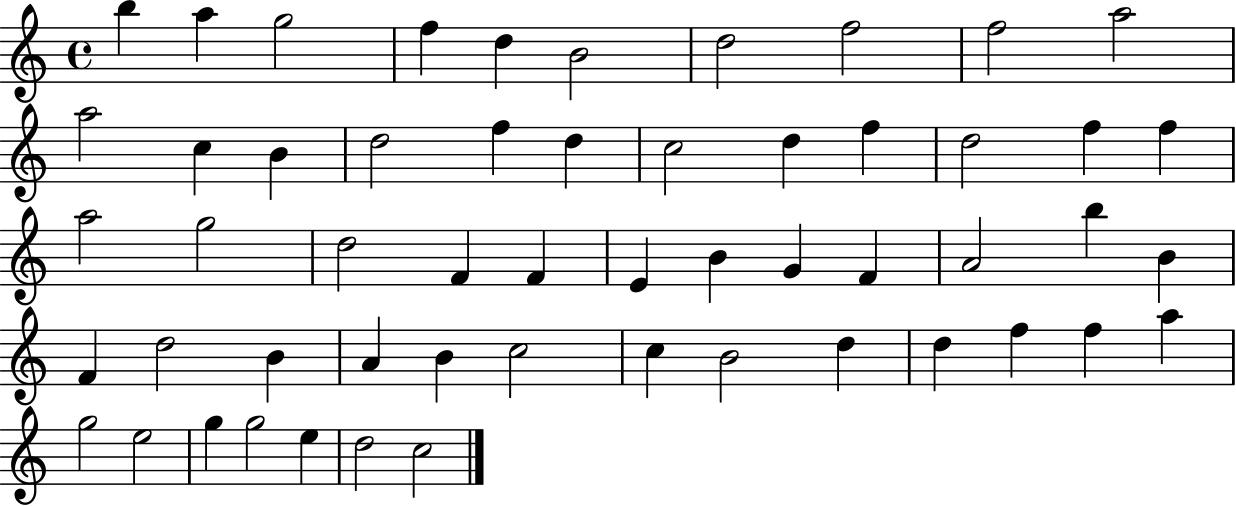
{
  \clef treble
  \time 4/4
  \defaultTimeSignature
  \key c \major
  b''4 a''4 g''2 | f''4 d''4 b'2 | d''2 f''2 | f''2 a''2 | \break a''2 c''4 b'4 | d''2 f''4 d''4 | c''2 d''4 f''4 | d''2 f''4 f''4 | \break a''2 g''2 | d''2 f'4 f'4 | e'4 b'4 g'4 f'4 | a'2 b''4 b'4 | \break f'4 d''2 b'4 | a'4 b'4 c''2 | c''4 b'2 d''4 | d''4 f''4 f''4 a''4 | \break g''2 e''2 | g''4 g''2 e''4 | d''2 c''2 | \bar "|."
}